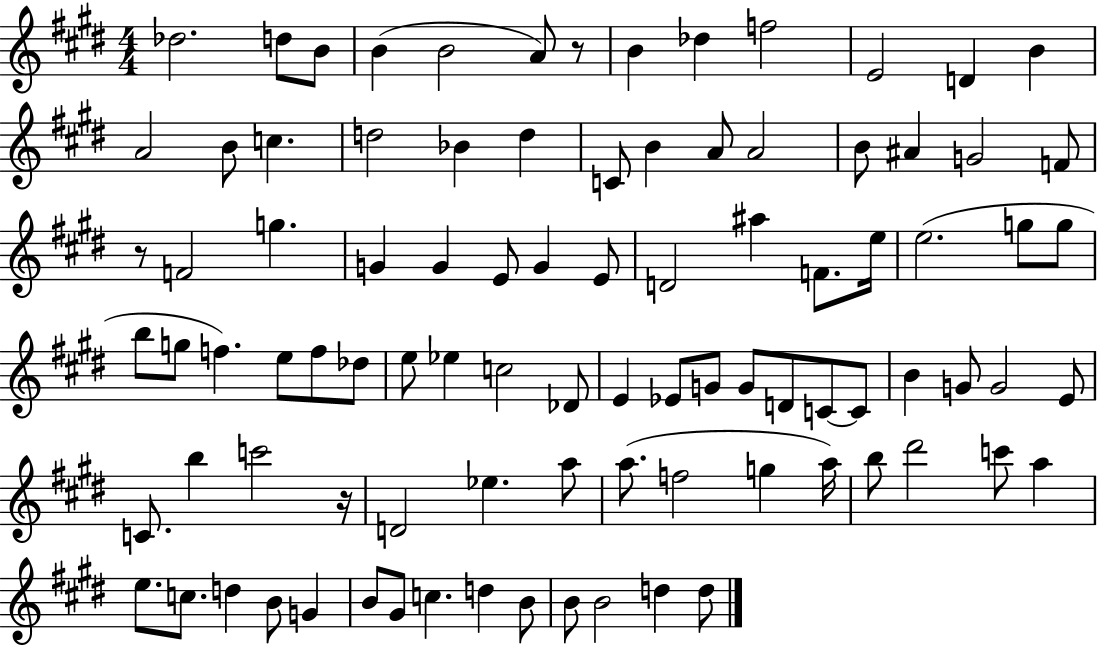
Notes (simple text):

Db5/h. D5/e B4/e B4/q B4/h A4/e R/e B4/q Db5/q F5/h E4/h D4/q B4/q A4/h B4/e C5/q. D5/h Bb4/q D5/q C4/e B4/q A4/e A4/h B4/e A#4/q G4/h F4/e R/e F4/h G5/q. G4/q G4/q E4/e G4/q E4/e D4/h A#5/q F4/e. E5/s E5/h. G5/e G5/e B5/e G5/e F5/q. E5/e F5/e Db5/e E5/e Eb5/q C5/h Db4/e E4/q Eb4/e G4/e G4/e D4/e C4/e C4/e B4/q G4/e G4/h E4/e C4/e. B5/q C6/h R/s D4/h Eb5/q. A5/e A5/e. F5/h G5/q A5/s B5/e D#6/h C6/e A5/q E5/e. C5/e. D5/q B4/e G4/q B4/e G#4/e C5/q. D5/q B4/e B4/e B4/h D5/q D5/e